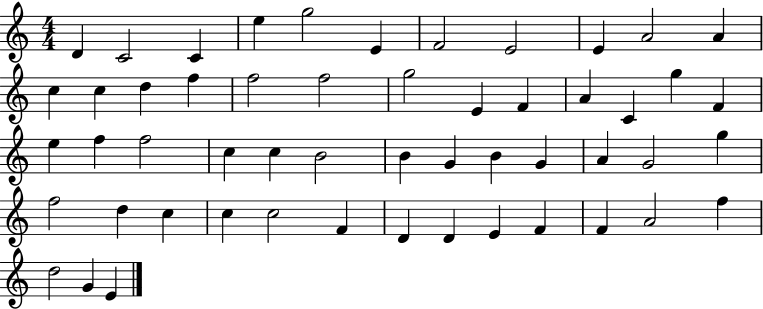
D4/q C4/h C4/q E5/q G5/h E4/q F4/h E4/h E4/q A4/h A4/q C5/q C5/q D5/q F5/q F5/h F5/h G5/h E4/q F4/q A4/q C4/q G5/q F4/q E5/q F5/q F5/h C5/q C5/q B4/h B4/q G4/q B4/q G4/q A4/q G4/h G5/q F5/h D5/q C5/q C5/q C5/h F4/q D4/q D4/q E4/q F4/q F4/q A4/h F5/q D5/h G4/q E4/q